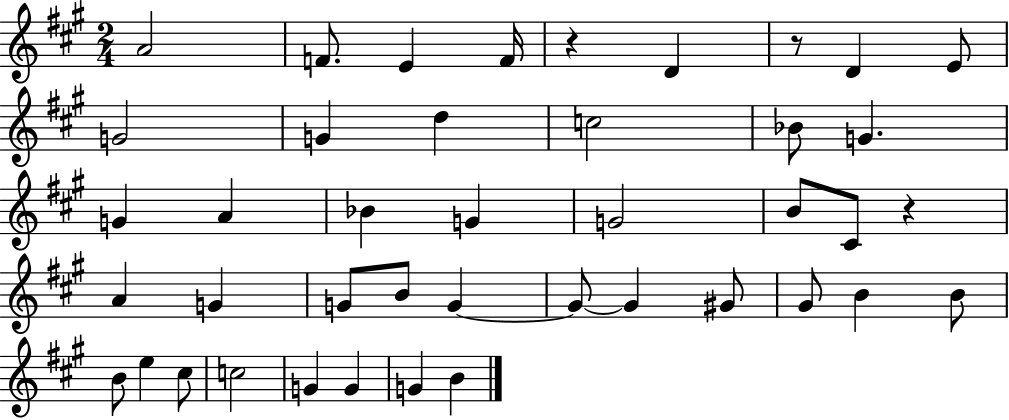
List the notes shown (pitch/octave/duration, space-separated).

A4/h F4/e. E4/q F4/s R/q D4/q R/e D4/q E4/e G4/h G4/q D5/q C5/h Bb4/e G4/q. G4/q A4/q Bb4/q G4/q G4/h B4/e C#4/e R/q A4/q G4/q G4/e B4/e G4/q G4/e G4/q G#4/e G#4/e B4/q B4/e B4/e E5/q C#5/e C5/h G4/q G4/q G4/q B4/q